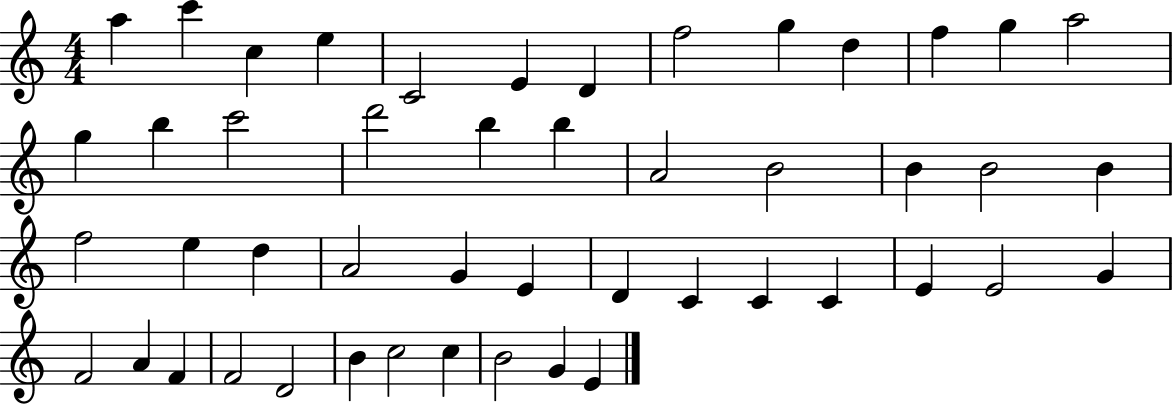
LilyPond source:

{
  \clef treble
  \numericTimeSignature
  \time 4/4
  \key c \major
  a''4 c'''4 c''4 e''4 | c'2 e'4 d'4 | f''2 g''4 d''4 | f''4 g''4 a''2 | \break g''4 b''4 c'''2 | d'''2 b''4 b''4 | a'2 b'2 | b'4 b'2 b'4 | \break f''2 e''4 d''4 | a'2 g'4 e'4 | d'4 c'4 c'4 c'4 | e'4 e'2 g'4 | \break f'2 a'4 f'4 | f'2 d'2 | b'4 c''2 c''4 | b'2 g'4 e'4 | \break \bar "|."
}